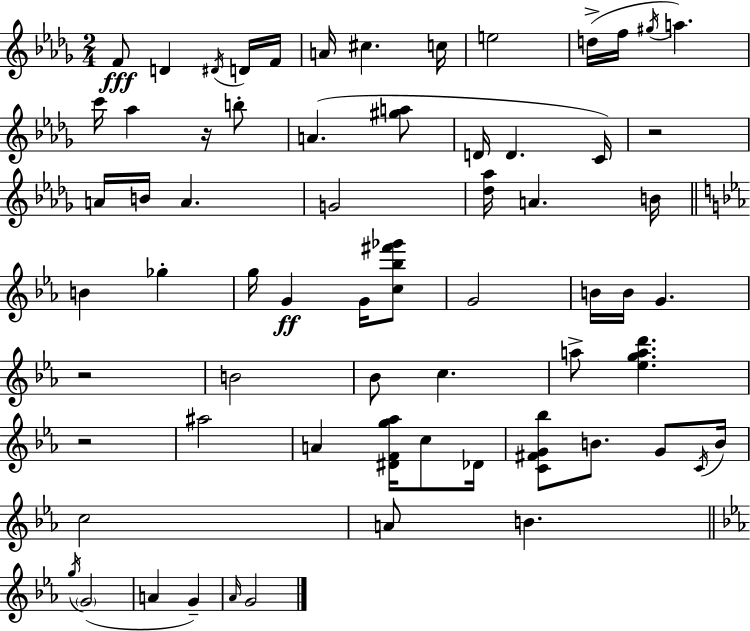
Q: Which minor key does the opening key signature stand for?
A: Bb minor